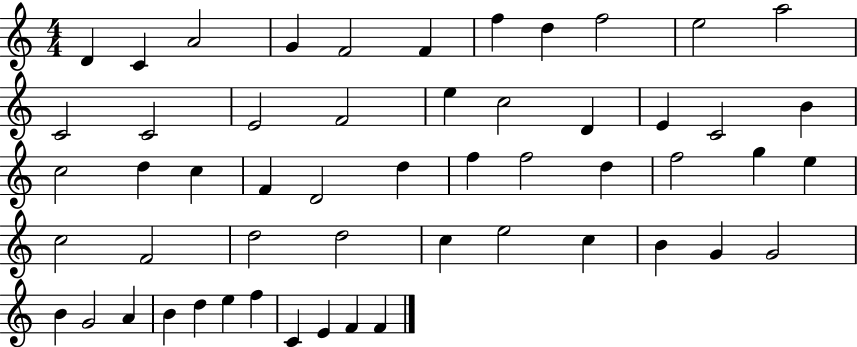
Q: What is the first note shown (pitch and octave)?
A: D4